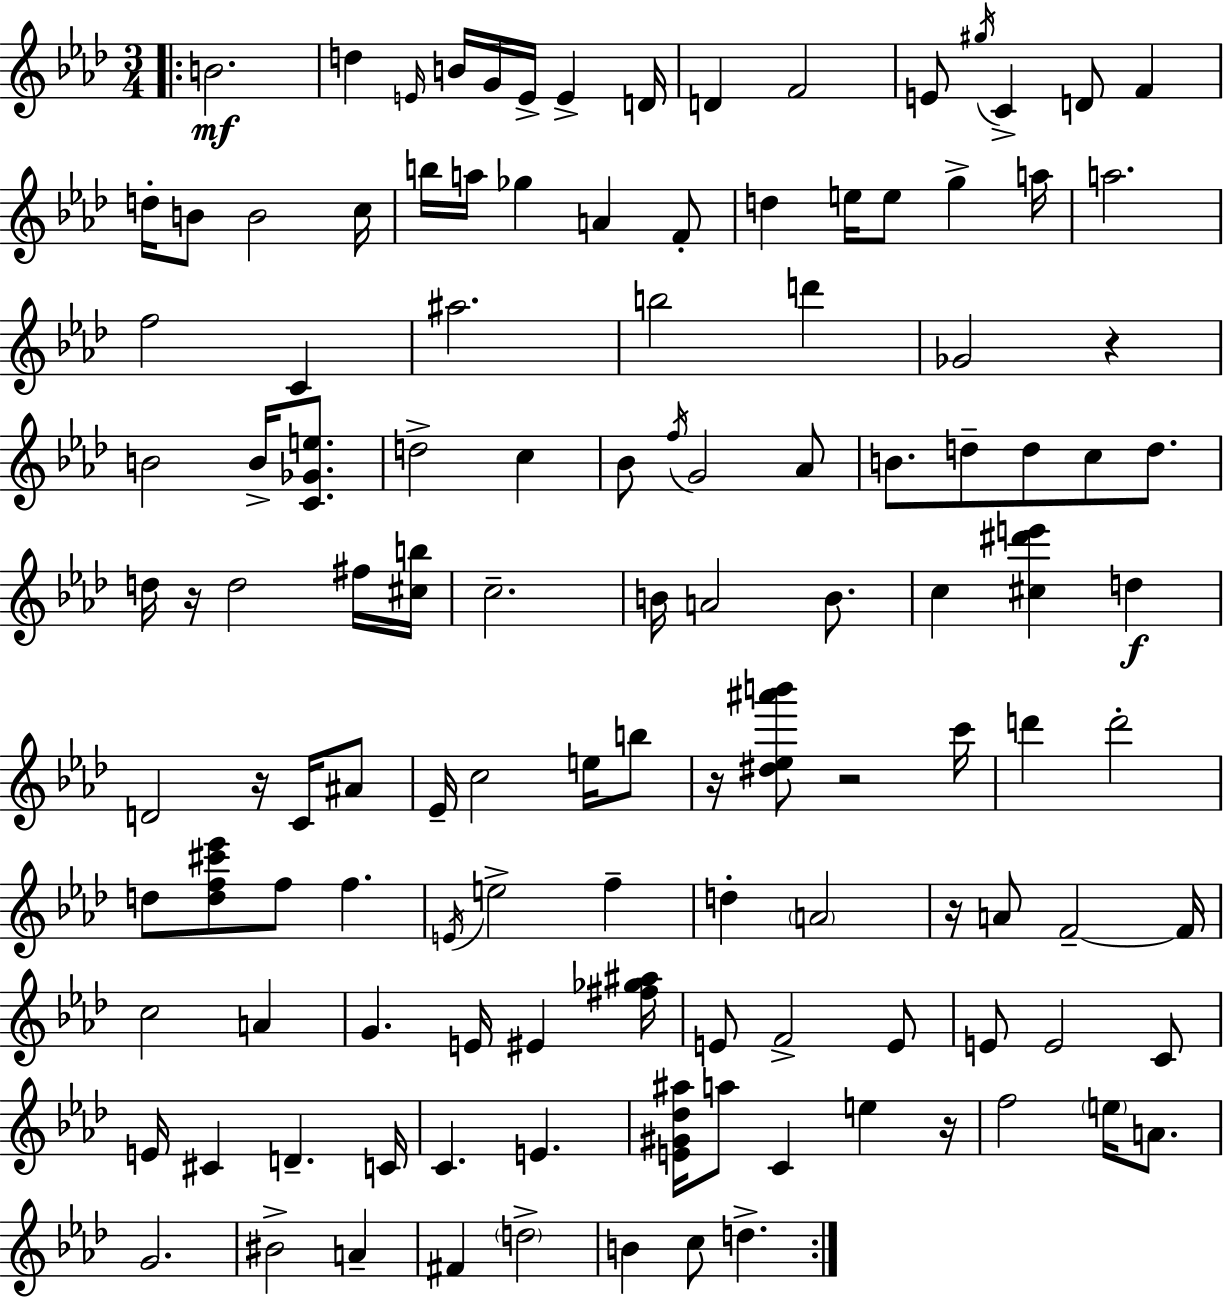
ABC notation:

X:1
T:
M:3/4
L:1/8
K:Fm
|: !mf!=B6 | =d2 {=E/2} =B/2 G/2 !accent!=E/2 !accent!=E2 =D/2 | =D2 F4 | =E {/^g/2} !accent!C2 =D F2 |
.=d/2 =B =B4 c/2 | =b/2 =a/2 _g2 =A2 .F | =d2 =e/2 =e !accent!g2 =a/2 | =a6 |
f4 C2 | ^a6 | =b4 =d'2 | _G4 z2 |
=B4 !accent!=B/2 [C_G=e]3/2 | !accent!=d4 c2 | B {/f/2} G4 A | =B3/2 !tenuto!=d =d c =d3/2 |
=d/2 z/2 =d4 ^f/2 [^c=b]/2 | !tenuto!c6 | =B/2 =A4 =B3/2 | c2 [^c^d'=e']2 !f!=d2 |
=D4 z/2 C/2 ^A | !tenuto!E/2 c4 =e/2 =b | z/2 [^de^a'=b'] z4 c'/2 | =d'2 .=d'4 |
=d [=df^c'e'] f f3 | {/=E/2} !accent!=e4 !tenuto!f2 | .=d2 =A4 | z/2 =A !tenuto!F4- F/2 |
c4 =A2 | G3 =E/2 ^E2 [^f_g^a]/2 | =E !accent!F4 =E | =E =E4 C |
=E/2 ^C2 !tenuto!=D3 =C/2 | C3 =E3 | [=E^Gd^a]/2 =a C2 =e2 z/2 | f4 =e/2 =A3/2 |
G6 | !accent!^B4 !tenuto!=A2 | ^F2 !accent!=d4 | =B2 c !accent!=d3 :|